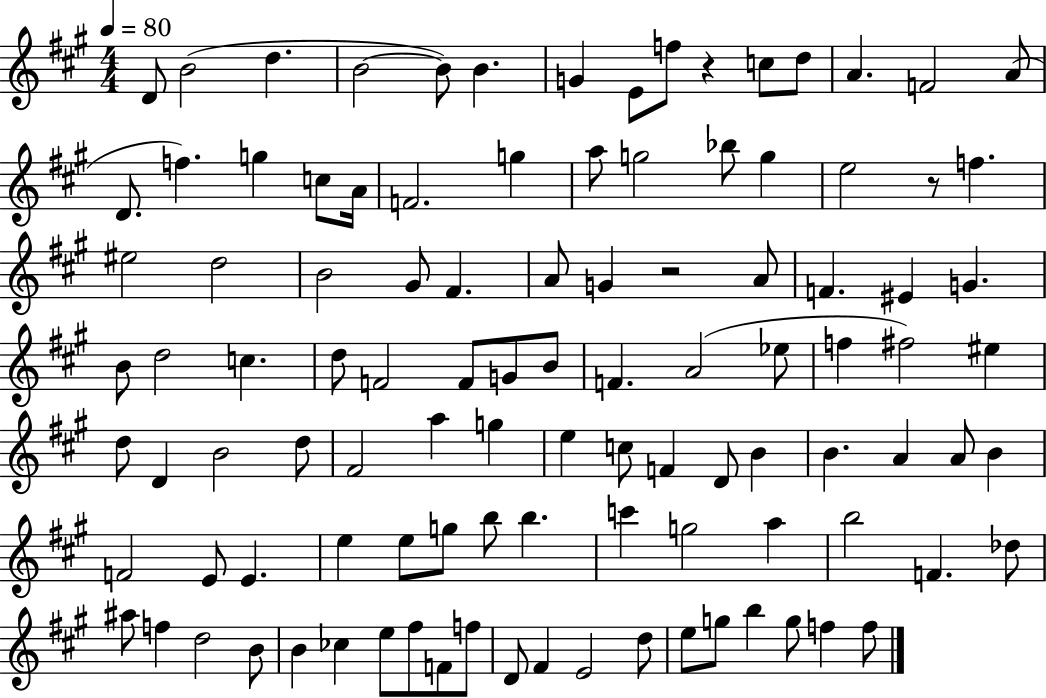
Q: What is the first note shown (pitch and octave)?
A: D4